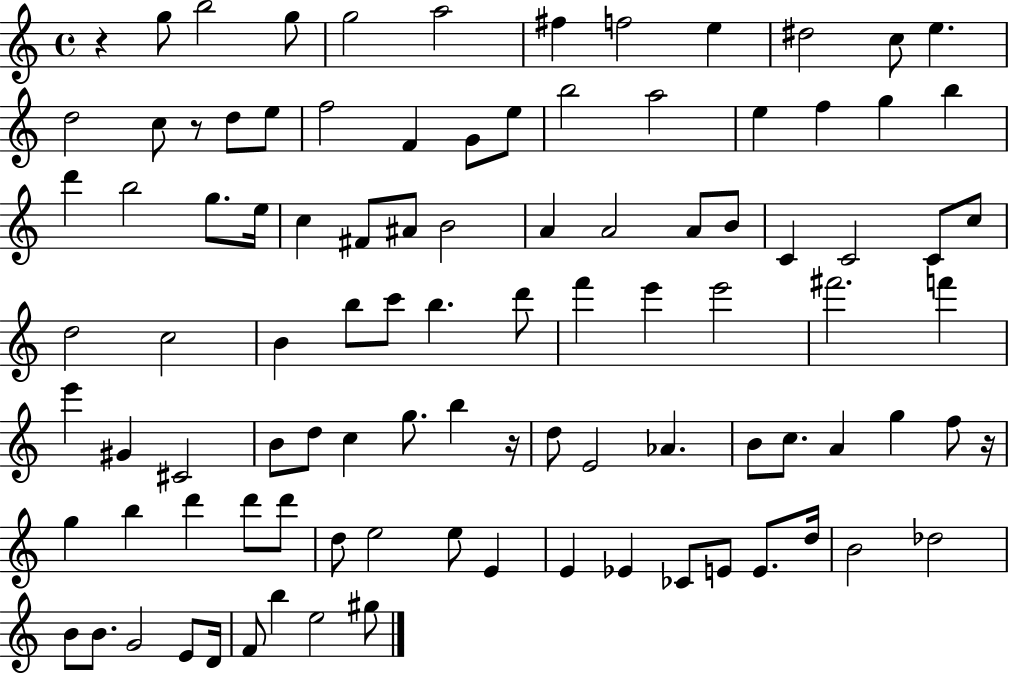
{
  \clef treble
  \time 4/4
  \defaultTimeSignature
  \key c \major
  r4 g''8 b''2 g''8 | g''2 a''2 | fis''4 f''2 e''4 | dis''2 c''8 e''4. | \break d''2 c''8 r8 d''8 e''8 | f''2 f'4 g'8 e''8 | b''2 a''2 | e''4 f''4 g''4 b''4 | \break d'''4 b''2 g''8. e''16 | c''4 fis'8 ais'8 b'2 | a'4 a'2 a'8 b'8 | c'4 c'2 c'8 c''8 | \break d''2 c''2 | b'4 b''8 c'''8 b''4. d'''8 | f'''4 e'''4 e'''2 | fis'''2. f'''4 | \break e'''4 gis'4 cis'2 | b'8 d''8 c''4 g''8. b''4 r16 | d''8 e'2 aes'4. | b'8 c''8. a'4 g''4 f''8 r16 | \break g''4 b''4 d'''4 d'''8 d'''8 | d''8 e''2 e''8 e'4 | e'4 ees'4 ces'8 e'8 e'8. d''16 | b'2 des''2 | \break b'8 b'8. g'2 e'8 d'16 | f'8 b''4 e''2 gis''8 | \bar "|."
}